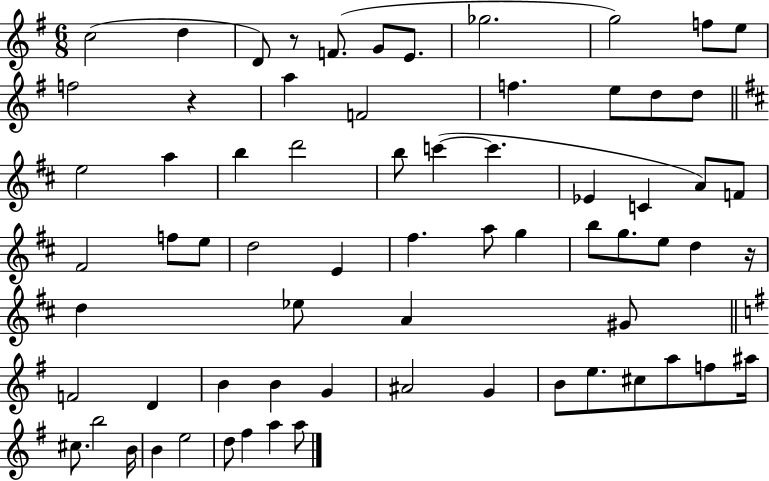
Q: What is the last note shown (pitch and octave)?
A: A5